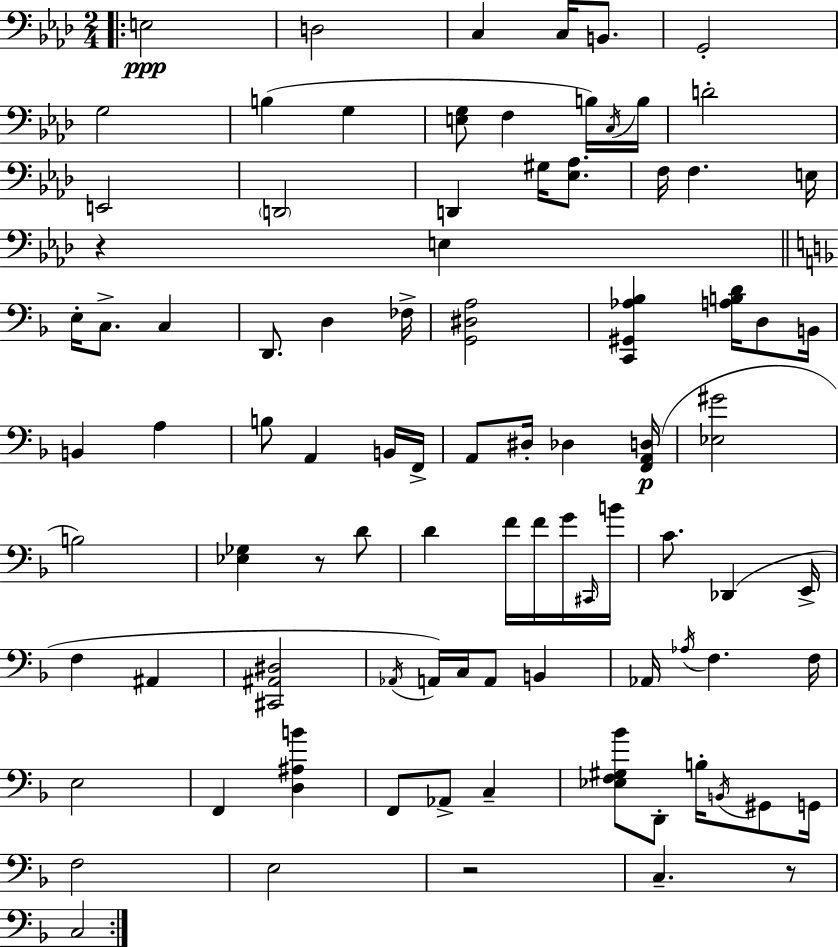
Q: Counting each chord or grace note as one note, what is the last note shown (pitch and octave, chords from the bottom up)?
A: C3